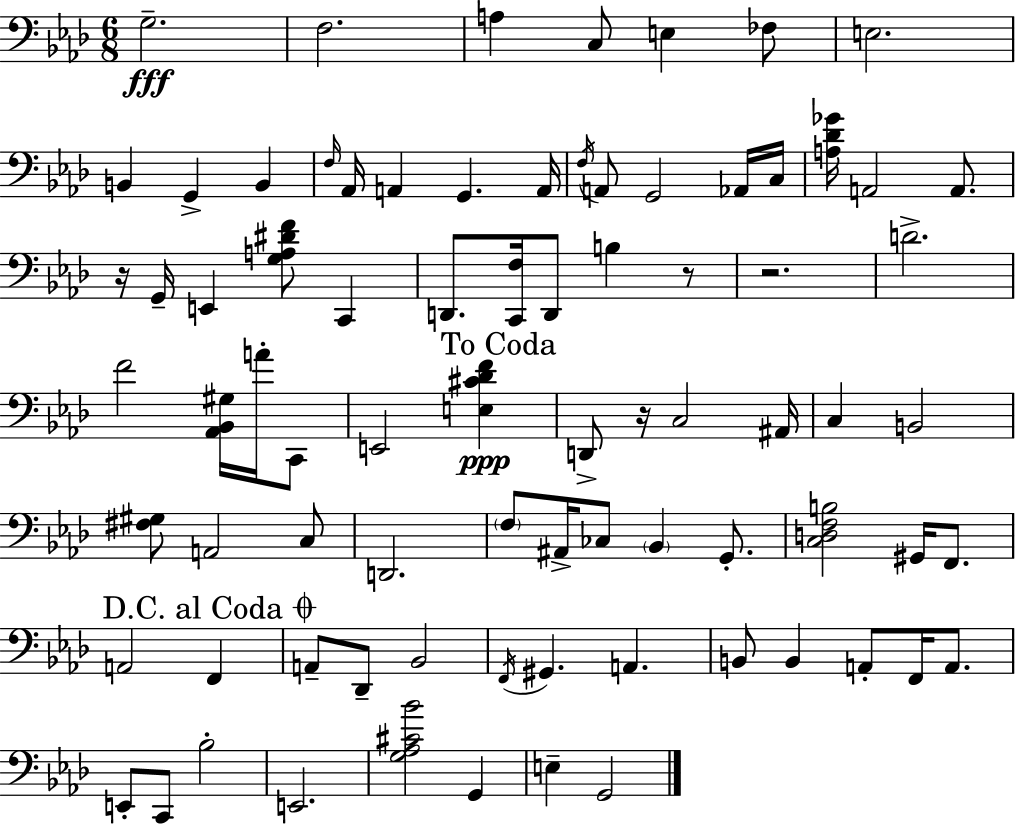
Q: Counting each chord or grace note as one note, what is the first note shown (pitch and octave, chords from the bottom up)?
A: G3